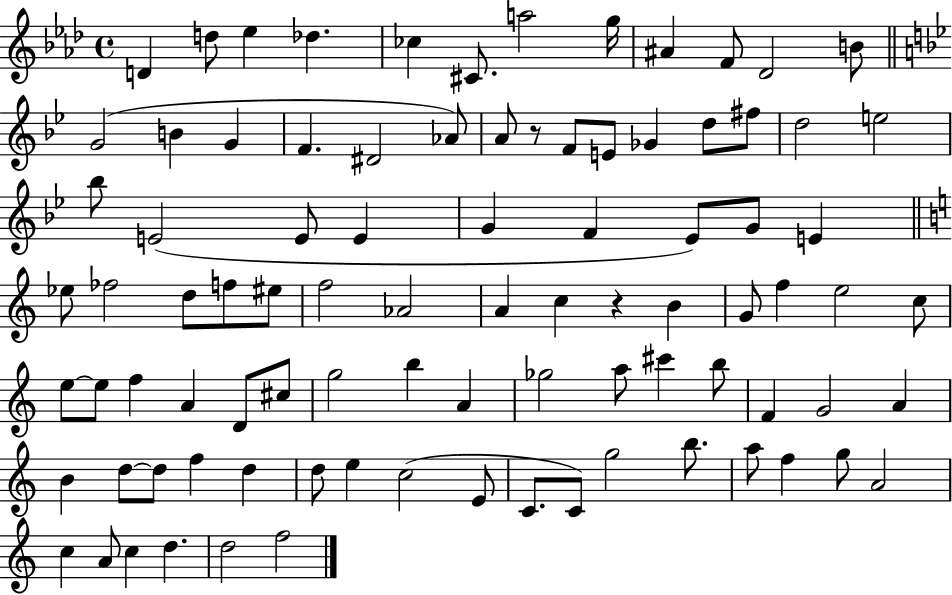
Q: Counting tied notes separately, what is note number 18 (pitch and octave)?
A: Ab4